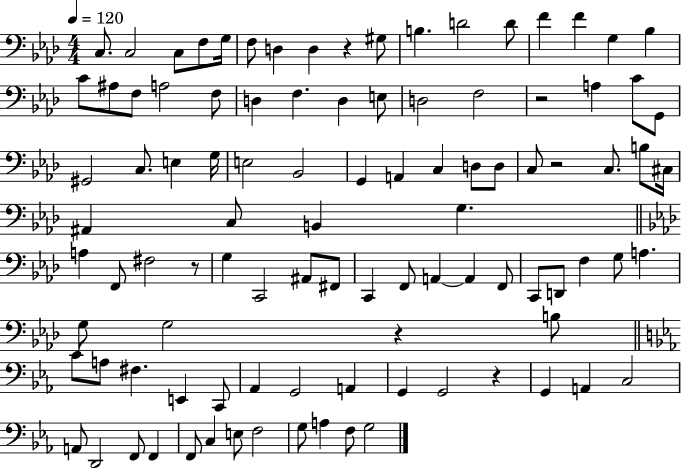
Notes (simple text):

C3/e. C3/h C3/e F3/e G3/s F3/e D3/q D3/q R/q G#3/e B3/q. D4/h D4/e F4/q F4/q G3/q Bb3/q C4/e A#3/e F3/e A3/h F3/e D3/q F3/q. D3/q E3/e D3/h F3/h R/h A3/q C4/e G2/e G#2/h C3/e. E3/q G3/s E3/h Bb2/h G2/q A2/q C3/q D3/e D3/e C3/e R/h C3/e. B3/e C#3/s A#2/q C3/e B2/q G3/q. A3/q F2/e F#3/h R/e G3/q C2/h A#2/e F#2/e C2/q F2/e A2/q A2/q F2/e C2/e D2/e F3/q G3/e A3/q. G3/e G3/h R/q B3/e C4/e A3/e F#3/q. E2/q C2/e Ab2/q G2/h A2/q G2/q G2/h R/q G2/q A2/q C3/h A2/e D2/h F2/e F2/q F2/e C3/q E3/e F3/h G3/e A3/q F3/e G3/h